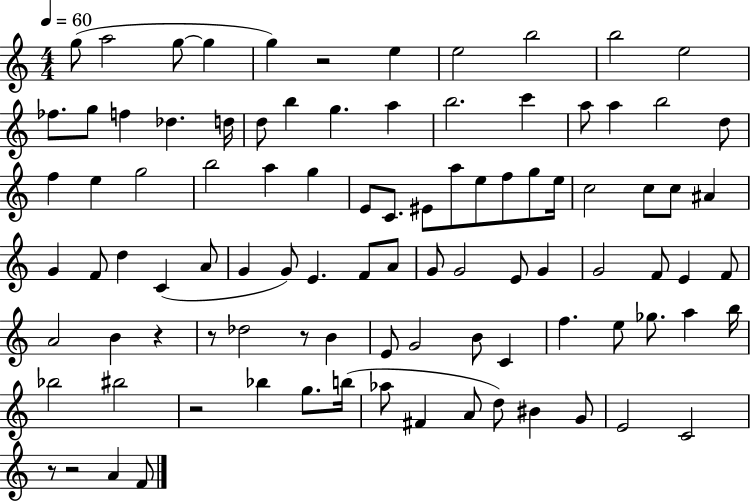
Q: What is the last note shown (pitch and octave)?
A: F4